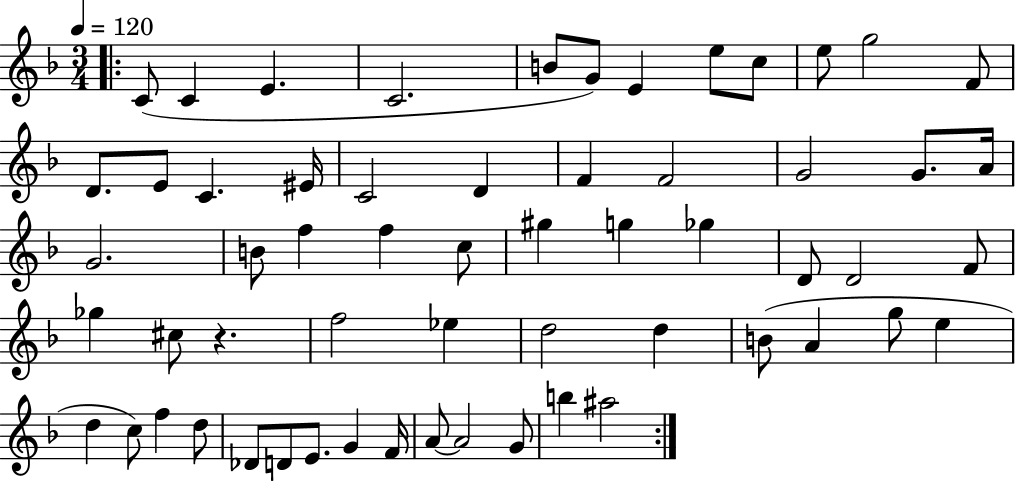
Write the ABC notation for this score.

X:1
T:
M:3/4
L:1/8
Q:1/4=120
K:F
|: (C C2 E3 | C6 | =B G) E2 e c | e g4 F |
D3/2 E C3 ^E/2 | C4 D2 | F2 F4 | G4 G3/2 A/2 |
G6 | =B f2 f2 c | ^g2 =g2 _g2 | D D4 F |
_g2 ^c z3 | f4 _e2 | d4 d2 | (=B A2 g e2 |
d2 c) f2 d | _D =D E3/2 G2 F/2 | A- A4 G | =b2 ^a4 :|